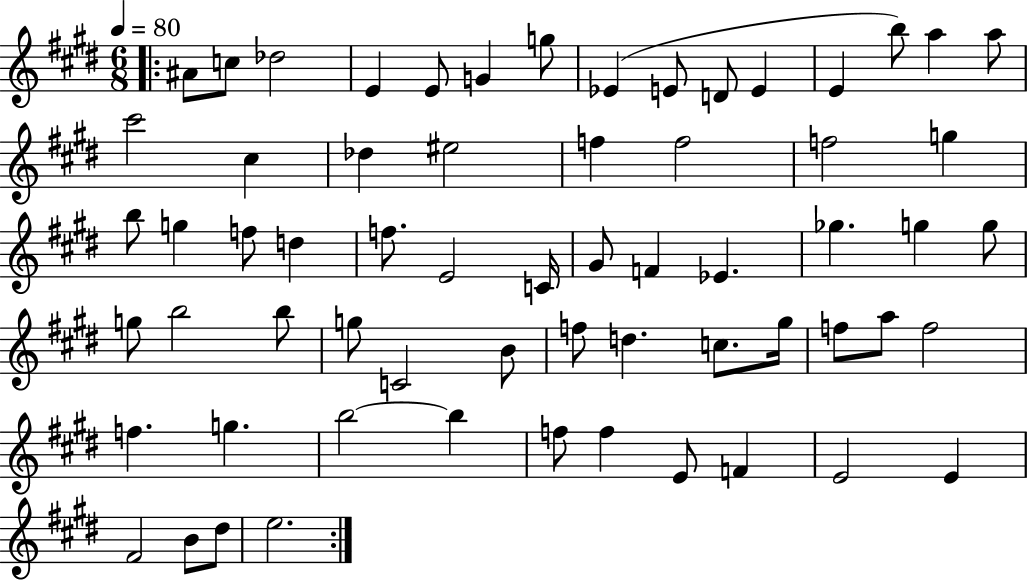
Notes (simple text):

A#4/e C5/e Db5/h E4/q E4/e G4/q G5/e Eb4/q E4/e D4/e E4/q E4/q B5/e A5/q A5/e C#6/h C#5/q Db5/q E#5/h F5/q F5/h F5/h G5/q B5/e G5/q F5/e D5/q F5/e. E4/h C4/s G#4/e F4/q Eb4/q. Gb5/q. G5/q G5/e G5/e B5/h B5/e G5/e C4/h B4/e F5/e D5/q. C5/e. G#5/s F5/e A5/e F5/h F5/q. G5/q. B5/h B5/q F5/e F5/q E4/e F4/q E4/h E4/q F#4/h B4/e D#5/e E5/h.